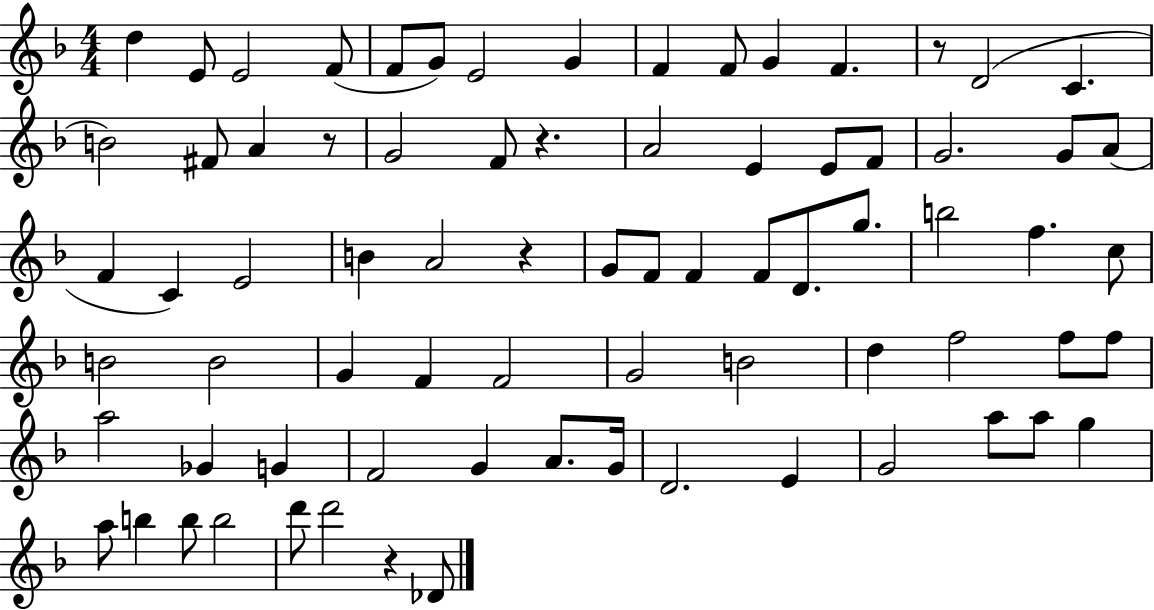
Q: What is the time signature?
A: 4/4